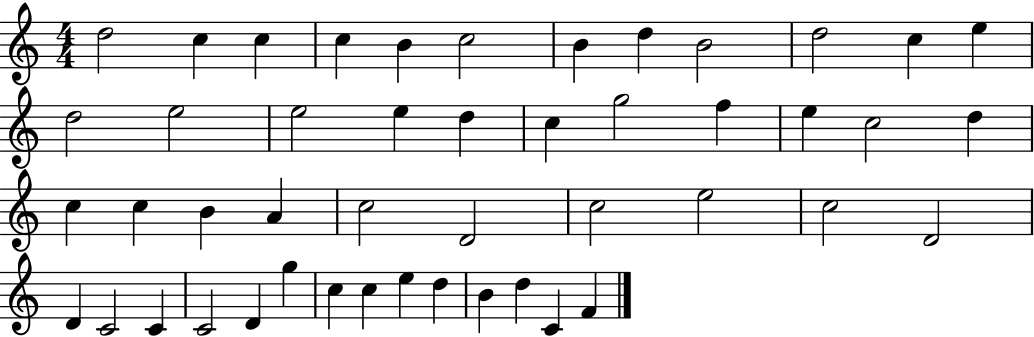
D5/h C5/q C5/q C5/q B4/q C5/h B4/q D5/q B4/h D5/h C5/q E5/q D5/h E5/h E5/h E5/q D5/q C5/q G5/h F5/q E5/q C5/h D5/q C5/q C5/q B4/q A4/q C5/h D4/h C5/h E5/h C5/h D4/h D4/q C4/h C4/q C4/h D4/q G5/q C5/q C5/q E5/q D5/q B4/q D5/q C4/q F4/q